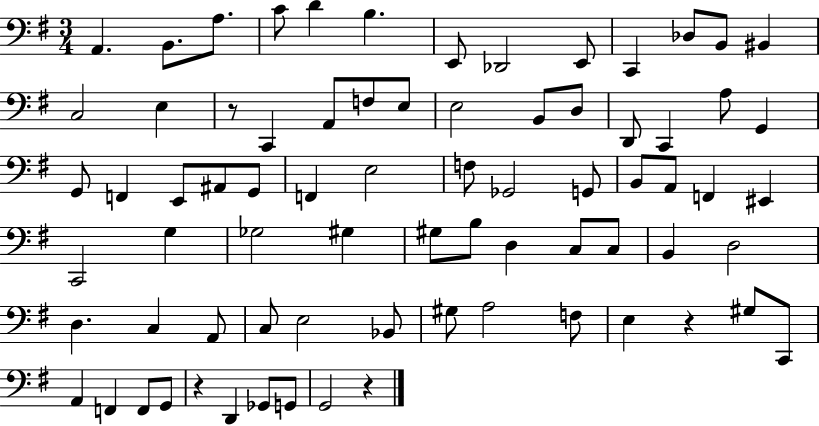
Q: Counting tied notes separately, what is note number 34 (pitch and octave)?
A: F3